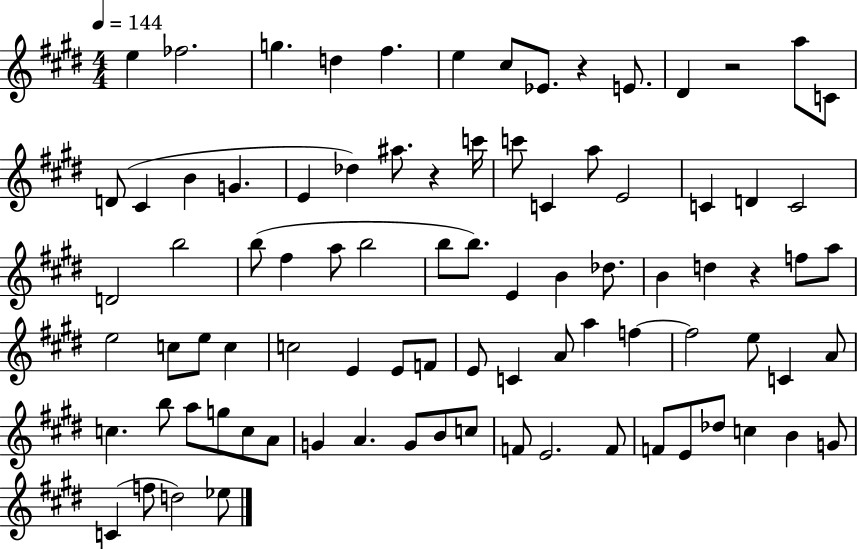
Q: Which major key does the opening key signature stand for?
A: E major